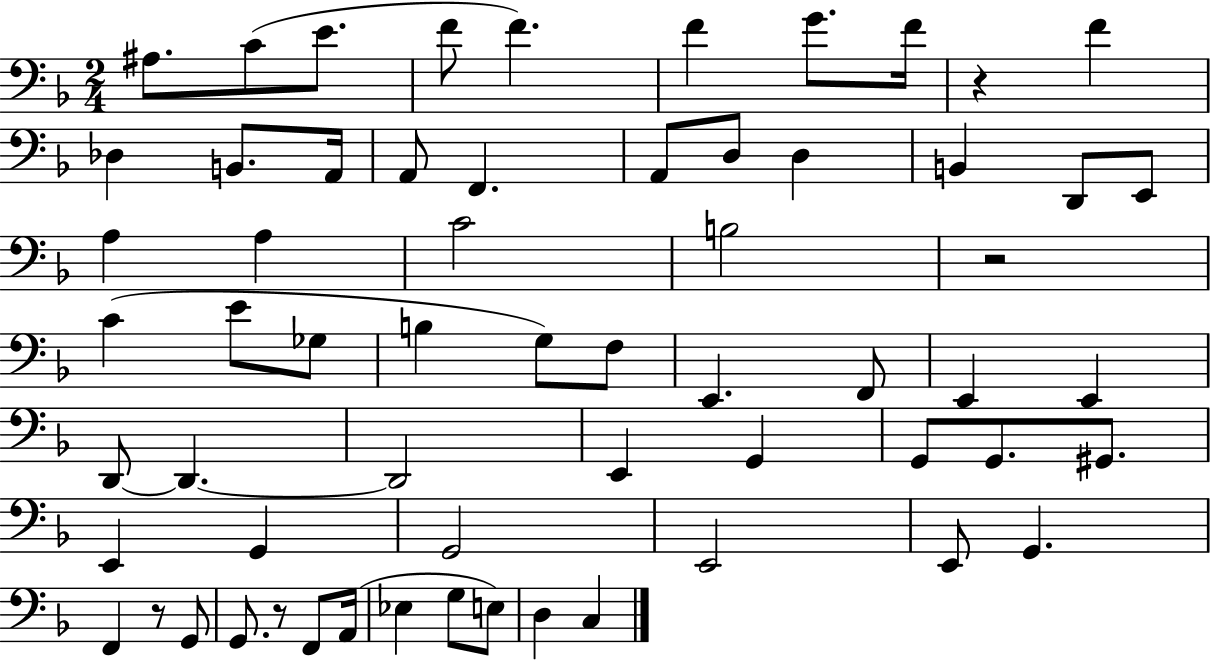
X:1
T:
M:2/4
L:1/8
K:F clef=bass
^A,3/2 (C E3/2 | F F3) | F2 G3/2 F/2 | z2 F2 |
_D,2 =B,,3/2 A,,/2 | A,, F,,3 | A,, D, D,2 | =B,,2 D,, E,, |
A,2 A,2 | C4 | =B,4 | z4 |
(C2 E _G, | =B,2 G,) F, | E,,3 F,, | E,,2 E,,2 |
D,,- D,,3- | D,,4 | E,,2 G,,2 | G,, G,,3/2 ^G,,3/2 |
E,,2 G,,2 | G,,4 | E,,4 | E,, G,,3 |
F,,2 z G,, | G,,3/2 z F,, (A,,/2 | _E,2 G, =E,) | D,2 C,2 |]